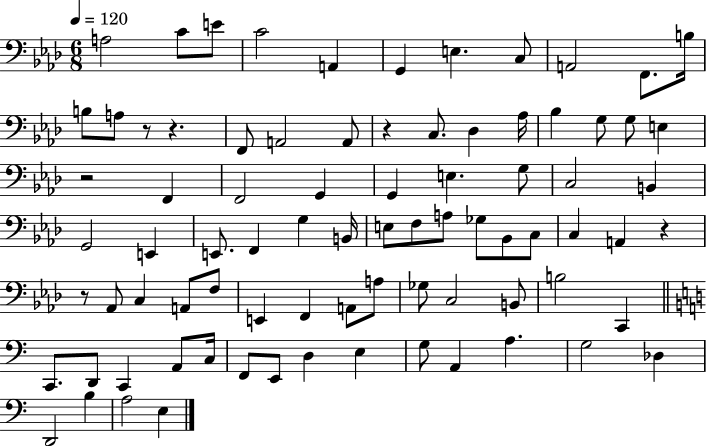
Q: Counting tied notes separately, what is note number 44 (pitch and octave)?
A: C3